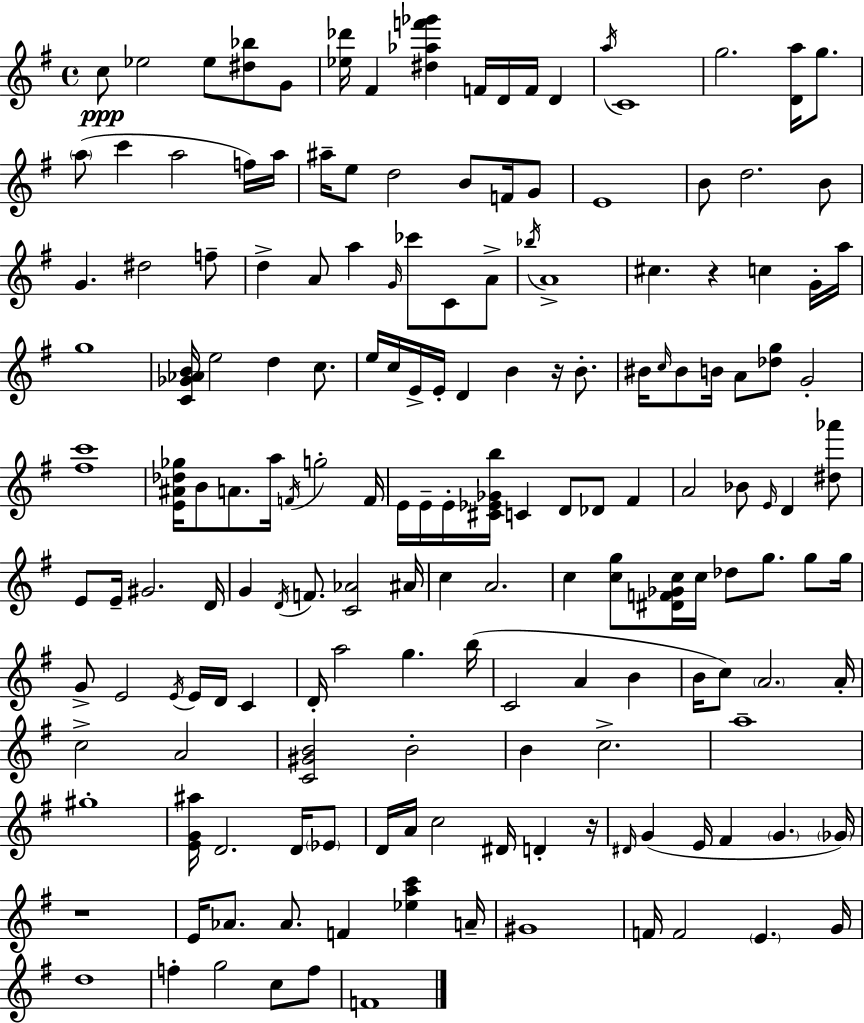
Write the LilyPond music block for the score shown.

{
  \clef treble
  \time 4/4
  \defaultTimeSignature
  \key e \minor
  c''8\ppp ees''2 ees''8 <dis'' bes''>8 g'8 | <ees'' des'''>16 fis'4 <dis'' aes'' f''' ges'''>4 f'16 d'16 f'16 d'4 | \acciaccatura { a''16 } c'1 | g''2. <d' a''>16 g''8. | \break \parenthesize a''8( c'''4 a''2 f''16) a''16 | ais''16-- e''8 d''2 b'8 f'16 g'8 | e'1 | b'8 d''2. b'8 | \break g'4. dis''2 f''8-- | d''4-> a'8 a''4 \grace { g'16 } ces'''8 c'8 a'8-> | \acciaccatura { bes''16 } a'1-> | cis''4. r4 c''4 g'16-. a''16 | \break g''1 | <c' ges' aes' b'>16 e''2 d''4 c''8. | e''16 c''16 e'16-> e'16-. d'4 b'4 r16 b'8.-. | bis'16 \grace { c''16 } bis'8 b'16 a'8 <des'' g''>8 g'2-. | \break <fis'' c'''>1 | <e' ais' des'' ges''>16 b'8 a'8. a''16 \acciaccatura { f'16 } g''2-. f'16 | e'16 e'16-- e'16-. <cis' ees' ges' b''>16 c'4 d'8 des'8 fis'4 | a'2 bes'8 \grace { e'16 } d'4 <dis'' aes'''>8 | \break e'8 e'16-- gis'2. d'16 | g'4 \acciaccatura { d'16 } f'8. <c' aes'>2 ais'16 | c''4 a'2. | c''4 <c'' g''>8 <dis' f' ges' c''>16 c''16 des''8 g''8. g''8 g''16 | \break g'8-> e'2 \acciaccatura { e'16 } e'16 d'16 c'4 | d'16-. a''2 g''4. b''16( | c'2 a'4 b'4 | b'16 c''8) \parenthesize a'2. a'16-. | \break c''2-> a'2 | <c' gis' b'>2 b'2-. | b'4 c''2.-> | a''1-- | \break gis''1-. | <e' g' ais''>16 d'2. d'16 \parenthesize ees'8 | d'16 a'16 c''2 dis'16 d'4-. r16 | \grace { dis'16 } g'4( e'16 fis'4 \parenthesize g'4. \parenthesize ges'16) | \break r1 | e'16 aes'8. aes'8. f'4 <ees'' a'' c'''>4 a'16-- | gis'1 | f'16 f'2 \parenthesize e'4. g'16 | \break d''1 | f''4-. g''2 c''8 f''8 | f'1 | \bar "|."
}